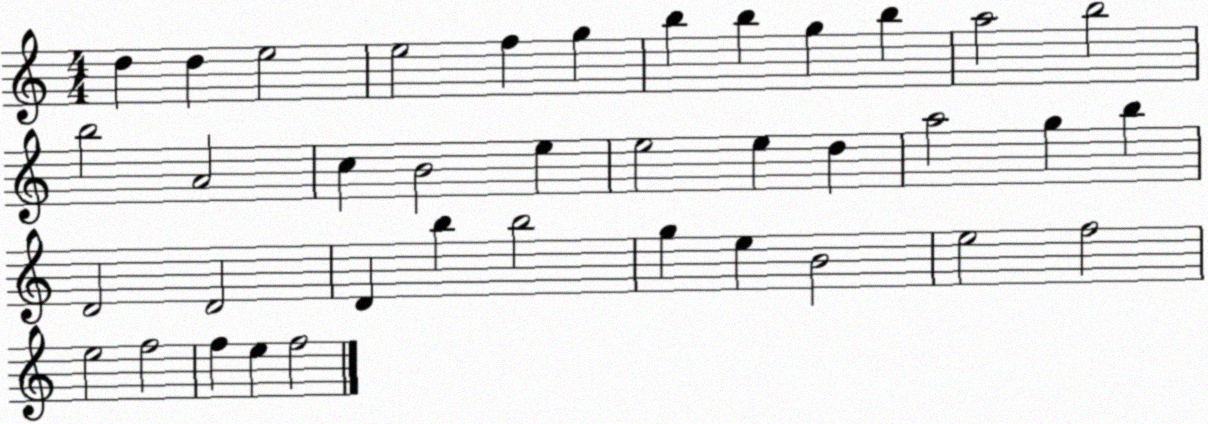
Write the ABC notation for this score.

X:1
T:
M:4/4
L:1/8
K:C
d2 d2 e4 | e4 f2 g2 | b2 b2 g2 b2 | a4 b4 |
b4 A4 | c2 B4 e2 | e4 e2 d2 | a4 g2 b2 |
D4 D4 | D2 b2 b4 | g2 e2 B4 | e4 f4 |
e4 f4 | f2 e2 f4 |]